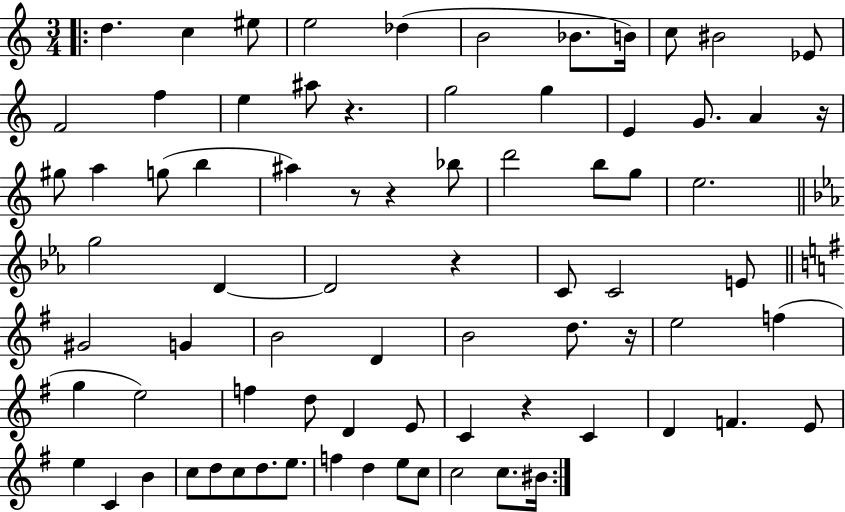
{
  \clef treble
  \numericTimeSignature
  \time 3/4
  \key c \major
  \repeat volta 2 { \bar ".|:" d''4. c''4 eis''8 | e''2 des''4( | b'2 bes'8. b'16) | c''8 bis'2 ees'8 | \break f'2 f''4 | e''4 ais''8 r4. | g''2 g''4 | e'4 g'8. a'4 r16 | \break gis''8 a''4 g''8( b''4 | ais''4) r8 r4 bes''8 | d'''2 b''8 g''8 | e''2. | \break \bar "||" \break \key ees \major g''2 d'4~ | d'2 r4 | c'8 c'2 e'8 | \bar "||" \break \key e \minor gis'2 g'4 | b'2 d'4 | b'2 d''8. r16 | e''2 f''4( | \break g''4 e''2) | f''4 d''8 d'4 e'8 | c'4 r4 c'4 | d'4 f'4. e'8 | \break e''4 c'4 b'4 | c''8 d''8 c''8 d''8. e''8. | f''4 d''4 e''8 c''8 | c''2 c''8. bis'16 | \break }
}